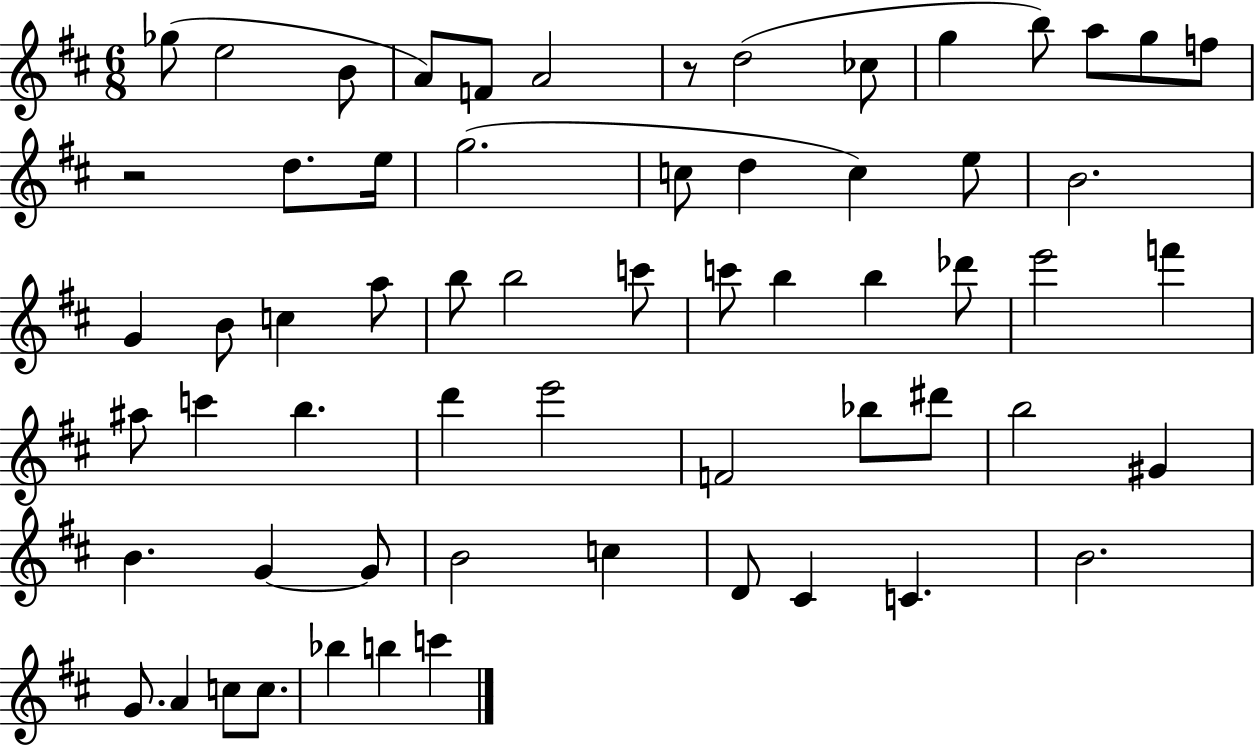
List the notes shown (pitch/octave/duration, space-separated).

Gb5/e E5/h B4/e A4/e F4/e A4/h R/e D5/h Cb5/e G5/q B5/e A5/e G5/e F5/e R/h D5/e. E5/s G5/h. C5/e D5/q C5/q E5/e B4/h. G4/q B4/e C5/q A5/e B5/e B5/h C6/e C6/e B5/q B5/q Db6/e E6/h F6/q A#5/e C6/q B5/q. D6/q E6/h F4/h Bb5/e D#6/e B5/h G#4/q B4/q. G4/q G4/e B4/h C5/q D4/e C#4/q C4/q. B4/h. G4/e. A4/q C5/e C5/e. Bb5/q B5/q C6/q